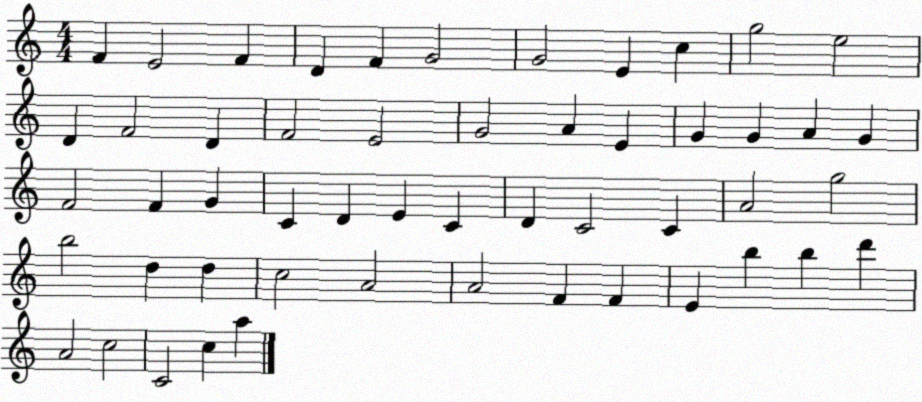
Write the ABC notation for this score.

X:1
T:
M:4/4
L:1/8
K:C
F2 E4 F2 | D2 F2 G4 | G4 E2 c2 | g4 e4 |
D2 F4 D2 | F4 E4 | G4 A2 E2 | G2 G2 A2 G2 |
F4 F2 G2 | C2 D2 E2 C2 | D2 C4 C2 | A4 g4 |
b4 d2 d2 | c4 A4 | A4 F2 F2 | E2 b2 b2 d'2 |
A4 c4 | C4 c2 a2 |]